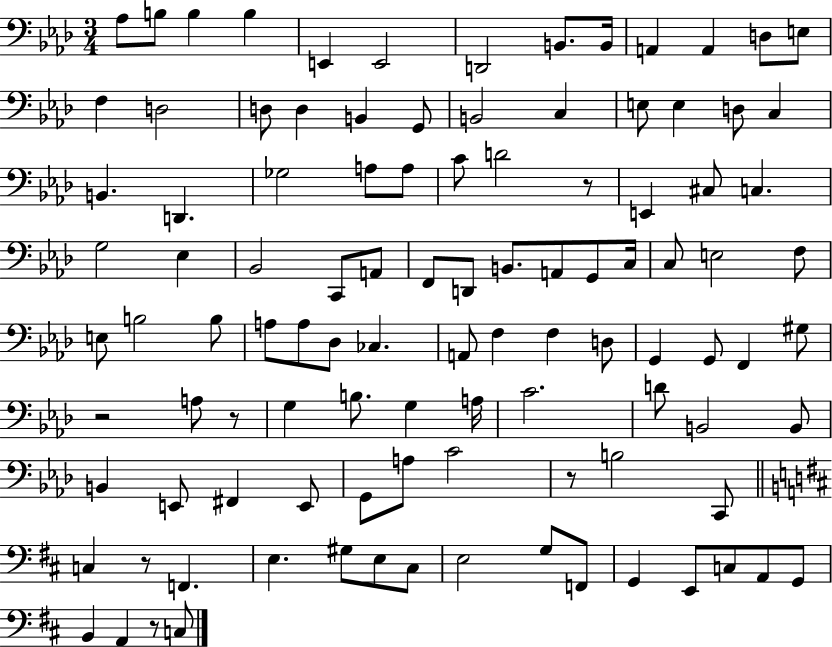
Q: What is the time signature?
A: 3/4